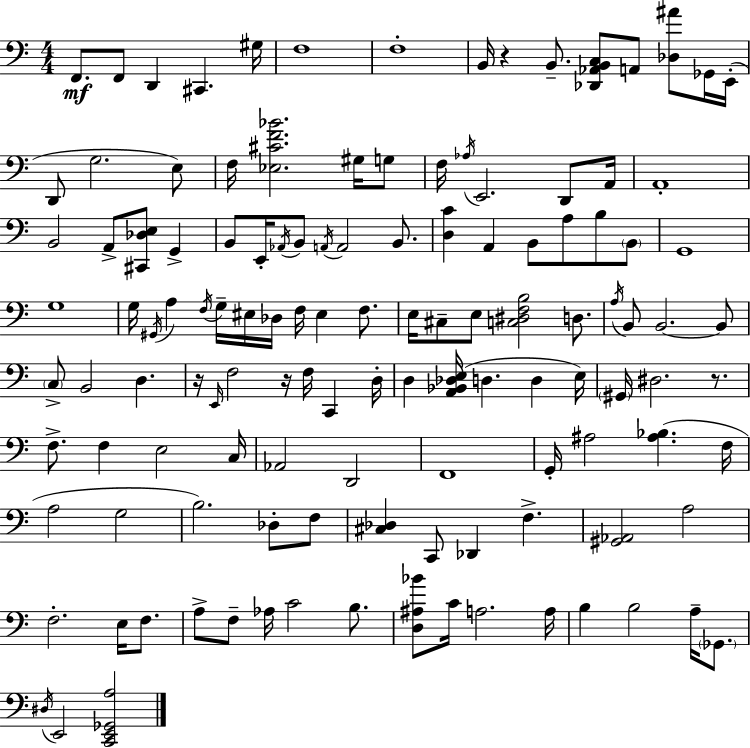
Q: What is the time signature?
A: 4/4